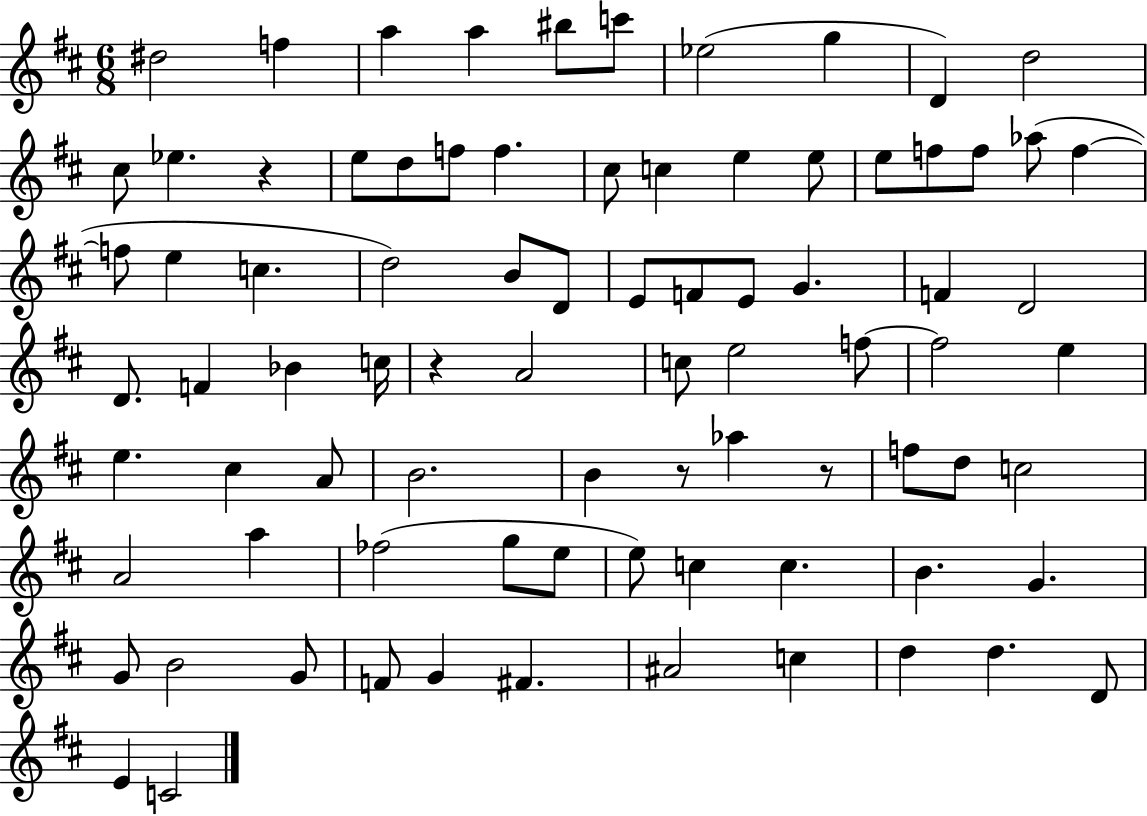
D#5/h F5/q A5/q A5/q B#5/e C6/e Eb5/h G5/q D4/q D5/h C#5/e Eb5/q. R/q E5/e D5/e F5/e F5/q. C#5/e C5/q E5/q E5/e E5/e F5/e F5/e Ab5/e F5/q F5/e E5/q C5/q. D5/h B4/e D4/e E4/e F4/e E4/e G4/q. F4/q D4/h D4/e. F4/q Bb4/q C5/s R/q A4/h C5/e E5/h F5/e F5/h E5/q E5/q. C#5/q A4/e B4/h. B4/q R/e Ab5/q R/e F5/e D5/e C5/h A4/h A5/q Fb5/h G5/e E5/e E5/e C5/q C5/q. B4/q. G4/q. G4/e B4/h G4/e F4/e G4/q F#4/q. A#4/h C5/q D5/q D5/q. D4/e E4/q C4/h